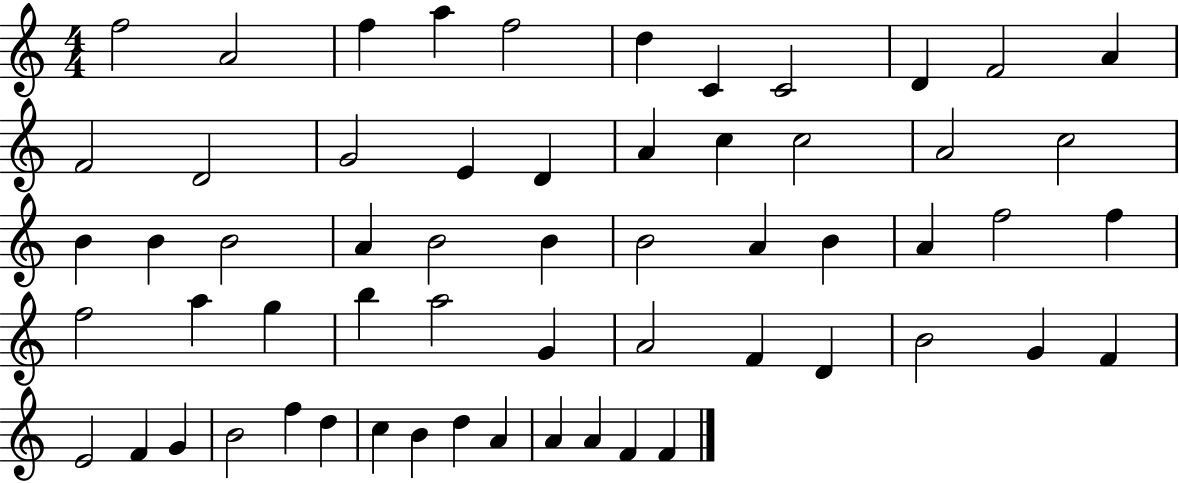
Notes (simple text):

F5/h A4/h F5/q A5/q F5/h D5/q C4/q C4/h D4/q F4/h A4/q F4/h D4/h G4/h E4/q D4/q A4/q C5/q C5/h A4/h C5/h B4/q B4/q B4/h A4/q B4/h B4/q B4/h A4/q B4/q A4/q F5/h F5/q F5/h A5/q G5/q B5/q A5/h G4/q A4/h F4/q D4/q B4/h G4/q F4/q E4/h F4/q G4/q B4/h F5/q D5/q C5/q B4/q D5/q A4/q A4/q A4/q F4/q F4/q